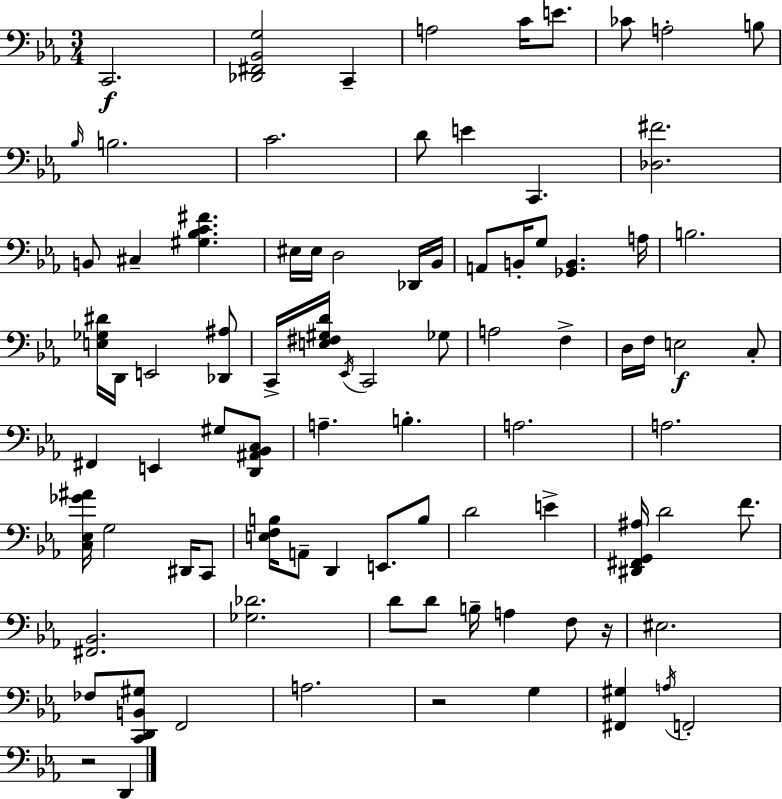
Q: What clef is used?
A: bass